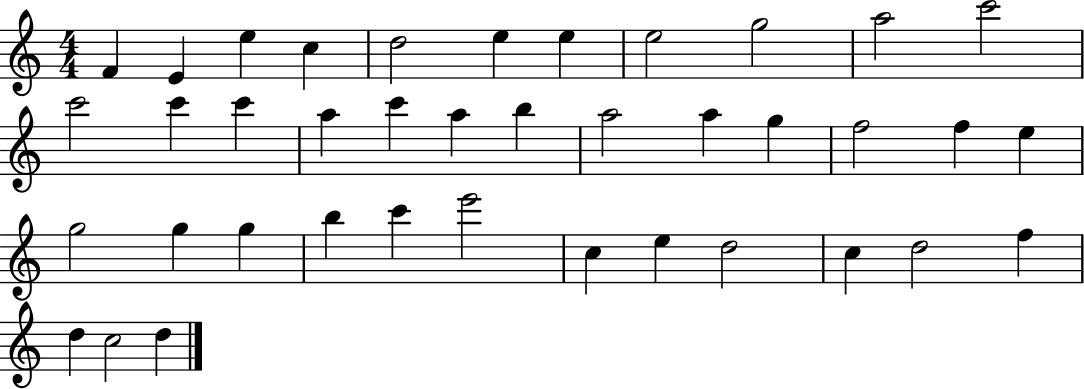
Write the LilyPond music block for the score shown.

{
  \clef treble
  \numericTimeSignature
  \time 4/4
  \key c \major
  f'4 e'4 e''4 c''4 | d''2 e''4 e''4 | e''2 g''2 | a''2 c'''2 | \break c'''2 c'''4 c'''4 | a''4 c'''4 a''4 b''4 | a''2 a''4 g''4 | f''2 f''4 e''4 | \break g''2 g''4 g''4 | b''4 c'''4 e'''2 | c''4 e''4 d''2 | c''4 d''2 f''4 | \break d''4 c''2 d''4 | \bar "|."
}